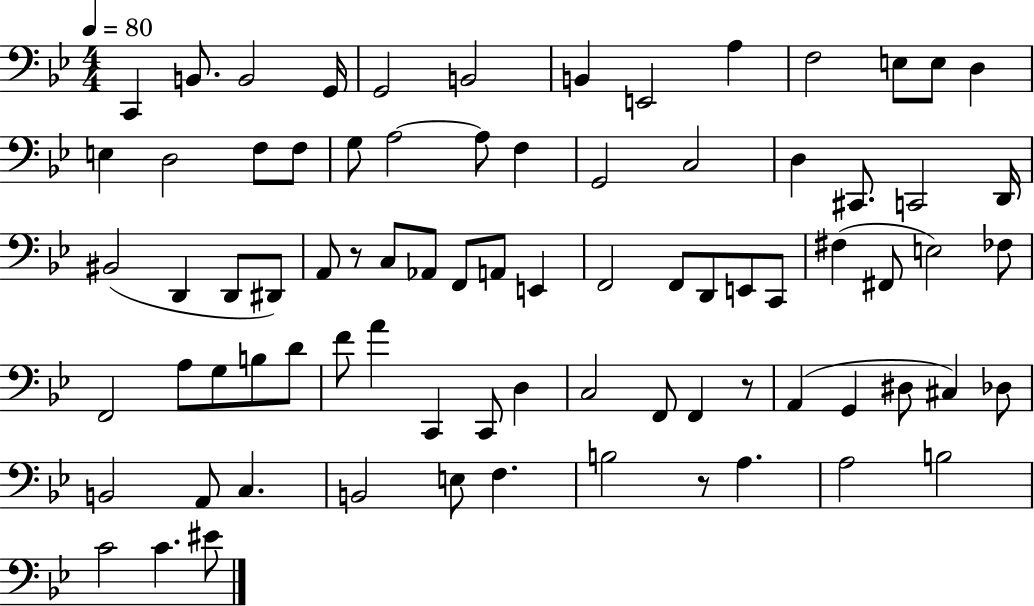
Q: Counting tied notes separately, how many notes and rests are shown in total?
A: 80